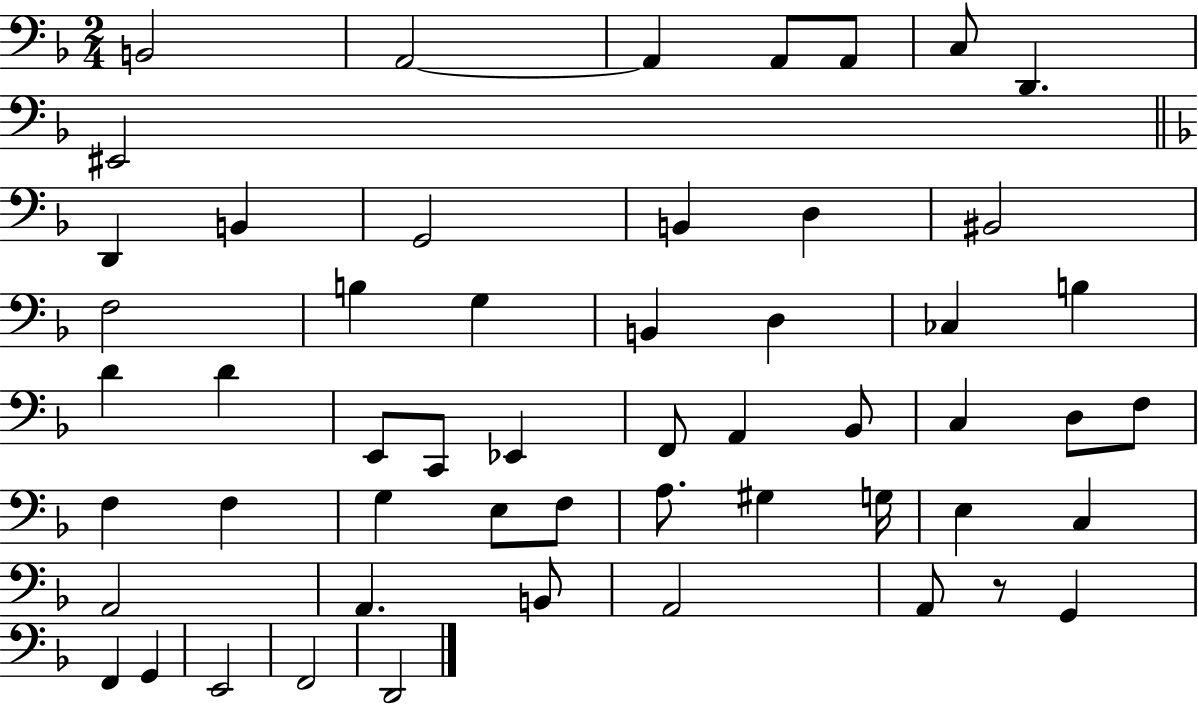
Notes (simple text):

B2/h A2/h A2/q A2/e A2/e C3/e D2/q. E#2/h D2/q B2/q G2/h B2/q D3/q B#2/h F3/h B3/q G3/q B2/q D3/q Cb3/q B3/q D4/q D4/q E2/e C2/e Eb2/q F2/e A2/q Bb2/e C3/q D3/e F3/e F3/q F3/q G3/q E3/e F3/e A3/e. G#3/q G3/s E3/q C3/q A2/h A2/q. B2/e A2/h A2/e R/e G2/q F2/q G2/q E2/h F2/h D2/h